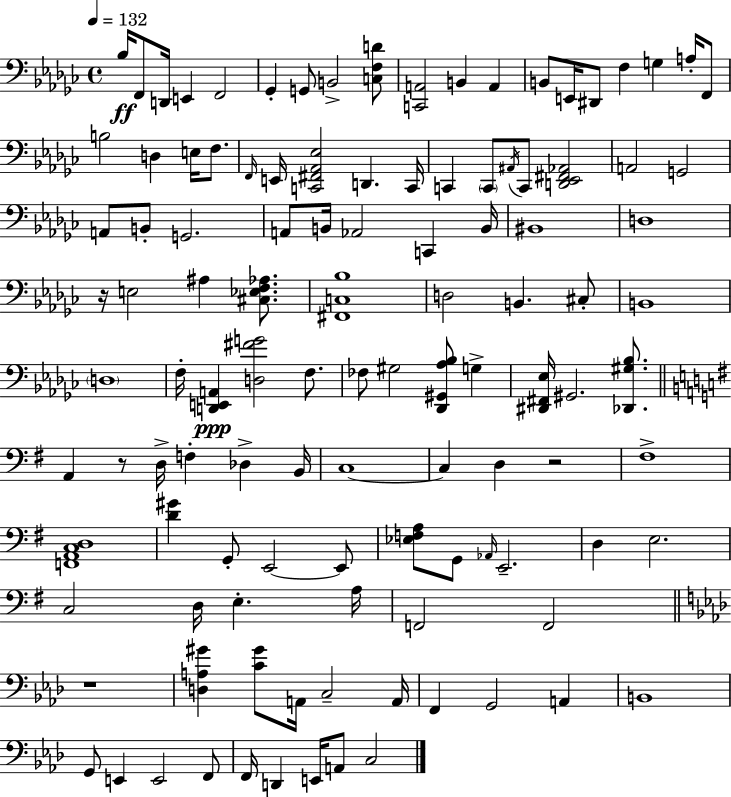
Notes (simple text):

Bb3/s F2/e D2/s E2/q F2/h Gb2/q G2/e B2/h [C3,F3,D4]/e [C2,A2]/h B2/q A2/q B2/e E2/s D#2/e F3/q G3/q A3/s F2/e B3/h D3/q E3/s F3/e. {F2/s} E2/s [C2,F#2,Ab2,Eb3]/h D2/q. C2/s C2/q C2/e {A#2/s} C2/e [D2,Eb2,F#2,Ab2]/h A2/h G2/h A2/e B2/e G2/h. A2/e B2/s Ab2/h C2/q B2/s B#2/w D3/w R/s E3/h A#3/q [C#3,Eb3,F3,Ab3]/e. [F#2,C3,Bb3]/w D3/h B2/q. C#3/e B2/w D3/w F3/s [D2,E2,A2]/q [D3,F#4,G4]/h F3/e. Fb3/e G#3/h [Db2,G#2,Ab3,Bb3]/e G3/q [D#2,F#2,Eb3]/s G#2/h. [Db2,G#3,Bb3]/e. A2/q R/e D3/s F3/q Db3/q B2/s C3/w C3/q D3/q R/h F#3/w [F2,A2,C3,D3]/w [D4,G#4]/q G2/e E2/h E2/e [Eb3,F3,A3]/e G2/e {Ab2/s} E2/h. D3/q E3/h. C3/h D3/s E3/q. A3/s F2/h F2/h R/w [D3,A3,G#4]/q [C4,G#4]/e A2/s C3/h A2/s F2/q G2/h A2/q B2/w G2/e E2/q E2/h F2/e F2/s D2/q E2/s A2/e C3/h